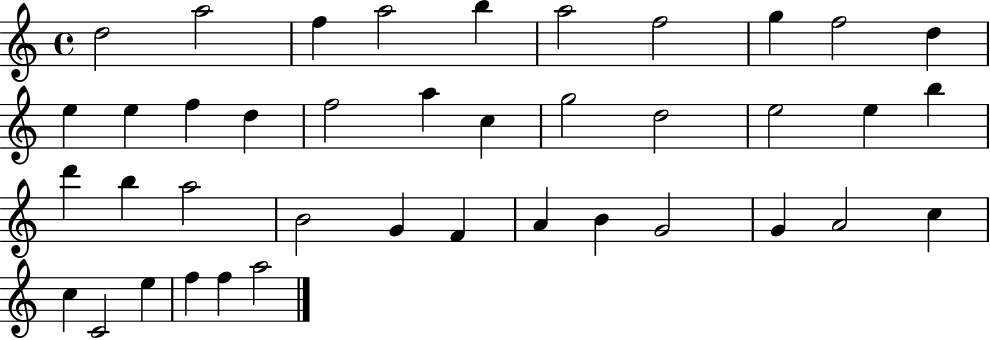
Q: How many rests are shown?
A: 0